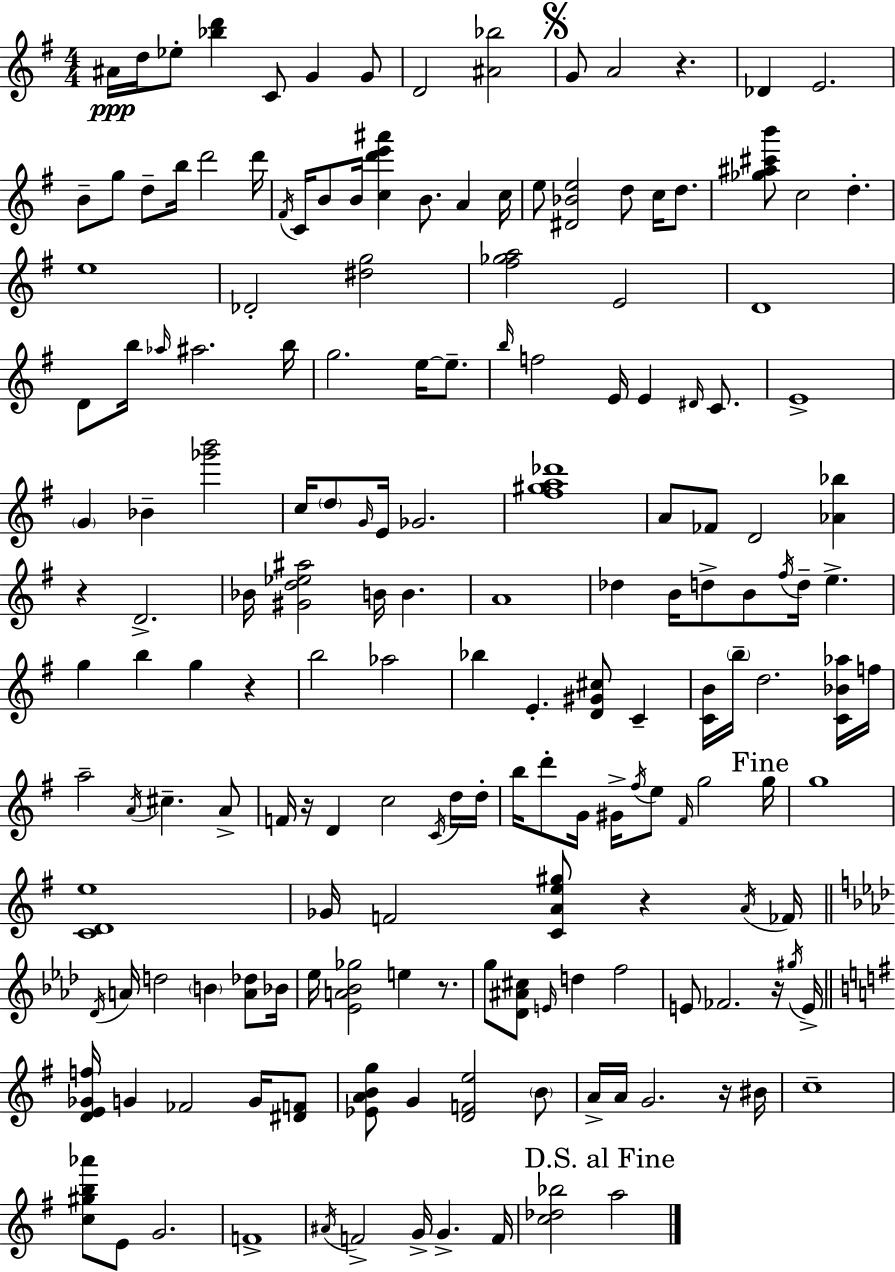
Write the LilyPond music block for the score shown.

{
  \clef treble
  \numericTimeSignature
  \time 4/4
  \key g \major
  ais'16\ppp d''16 ees''8-. <bes'' d'''>4 c'8 g'4 g'8 | d'2 <ais' bes''>2 | \mark \markup { \musicglyph "scripts.segno" } g'8 a'2 r4. | des'4 e'2. | \break b'8-- g''8 d''8-- b''16 d'''2 d'''16 | \acciaccatura { fis'16 } c'16 b'8 b'16 <c'' d''' e''' ais'''>4 b'8. a'4 c''16 | e''8 <dis' bes' e''>2 d''8 c''16 d''8. | <ges'' ais'' cis''' b'''>8 c''2 d''4.-. | \break e''1 | des'2-. <dis'' g''>2 | <fis'' ges'' a''>2 e'2 | d'1 | \break d'8 b''16 \grace { aes''16 } ais''2. b''16 | g''2. e''16~ e''8.-- | \grace { b''16 } f''2 e'16 e'4 \grace { dis'16 } c'8. | e'1-> | \break \parenthesize g'4 bes'4-- <ges''' b'''>2 | c''16 \parenthesize d''8 \grace { g'16 } e'16 ges'2. | <fis'' gis'' a'' des'''>1 | a'8 fes'8 d'2 <aes' bes''>4 | \break r4 d'2.-> | bes'16 <gis' d'' ees'' ais''>2 b'16 b'4. | a'1 | des''4 b'16 d''8-> b'8 \acciaccatura { fis''16 } d''16-- e''4.-> | \break g''4 b''4 g''4 r4 | b''2 aes''2 | bes''4 e'4.-. <d' gis' cis''>8 c'4-- | <c' b'>16 \parenthesize b''16-- d''2. <c' bes' aes''>16 f''16 | \break a''2-- \acciaccatura { a'16 } cis''4.-- a'8-> | f'16 r16 d'4 c''2 \acciaccatura { c'16 } d''16 d''16-. | b''16 d'''8-. g'16 gis'16-> \acciaccatura { fis''16 } e''8 \grace { fis'16 } g''2 g''16 | \once \override Score.RehearsalMark.break-visibility = #begin-of-line-invisible \once \override Score.RehearsalMark.self-alignment-X = #RIGHT \mark "Fine" g''1 | \break <c' d' e''>1 | ges'16 f'2 <c' a' e'' gis''>8 r4 \acciaccatura { a'16 } fes'16 | \bar "||" \break \key aes \major \acciaccatura { des'16 } a'16 d''2 \parenthesize b'4 <a' des''>8 bes'16 | ees''16 <ees' a' bes' ges''>2 e''4 r8. | g''8 <des' ais' cis''>8 \grace { e'16 } d''4 f''2 | e'8 fes'2. r16 \acciaccatura { gis''16 } e'16-> | \break \bar "||" \break \key e \minor <d' e' ges' f''>16 g'4 fes'2 g'16 <dis' f'>8 | <ees' a' b' g''>8 g'4 <d' f' e''>2 \parenthesize b'8 | a'16-> a'16 g'2. r16 bis'16 | c''1-- | \break <c'' gis'' b'' aes'''>8 e'8 g'2. | f'1-> | \acciaccatura { ais'16 } f'2-> g'16-> g'4.-> f'16 | <c'' des'' bes''>2 a''2 | \break \once \override Score.RehearsalMark.break-visibility = #begin-of-line-invisible \once \override Score.RehearsalMark.self-alignment-X = #RIGHT \mark "D.S. al Fine" \bar "|."
}